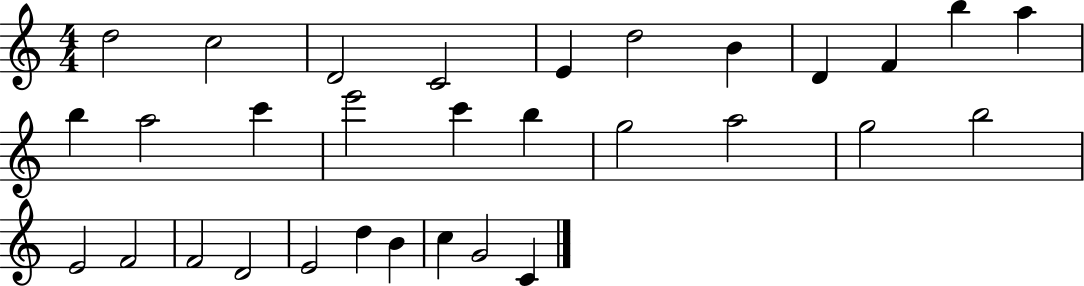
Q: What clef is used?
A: treble